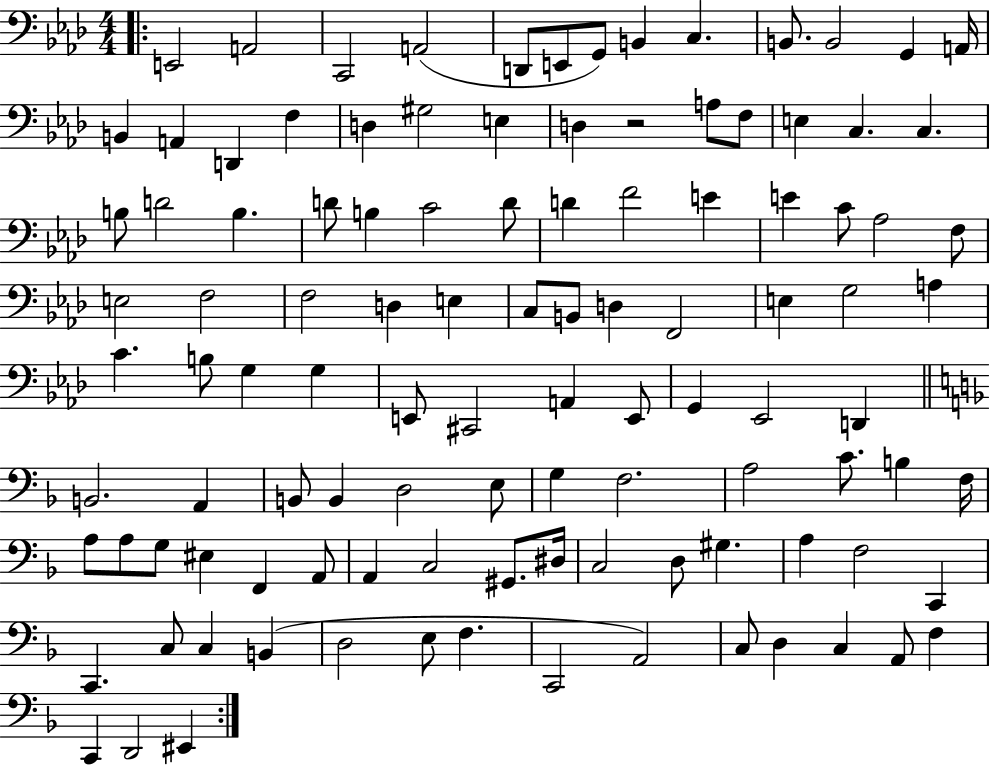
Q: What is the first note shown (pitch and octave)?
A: E2